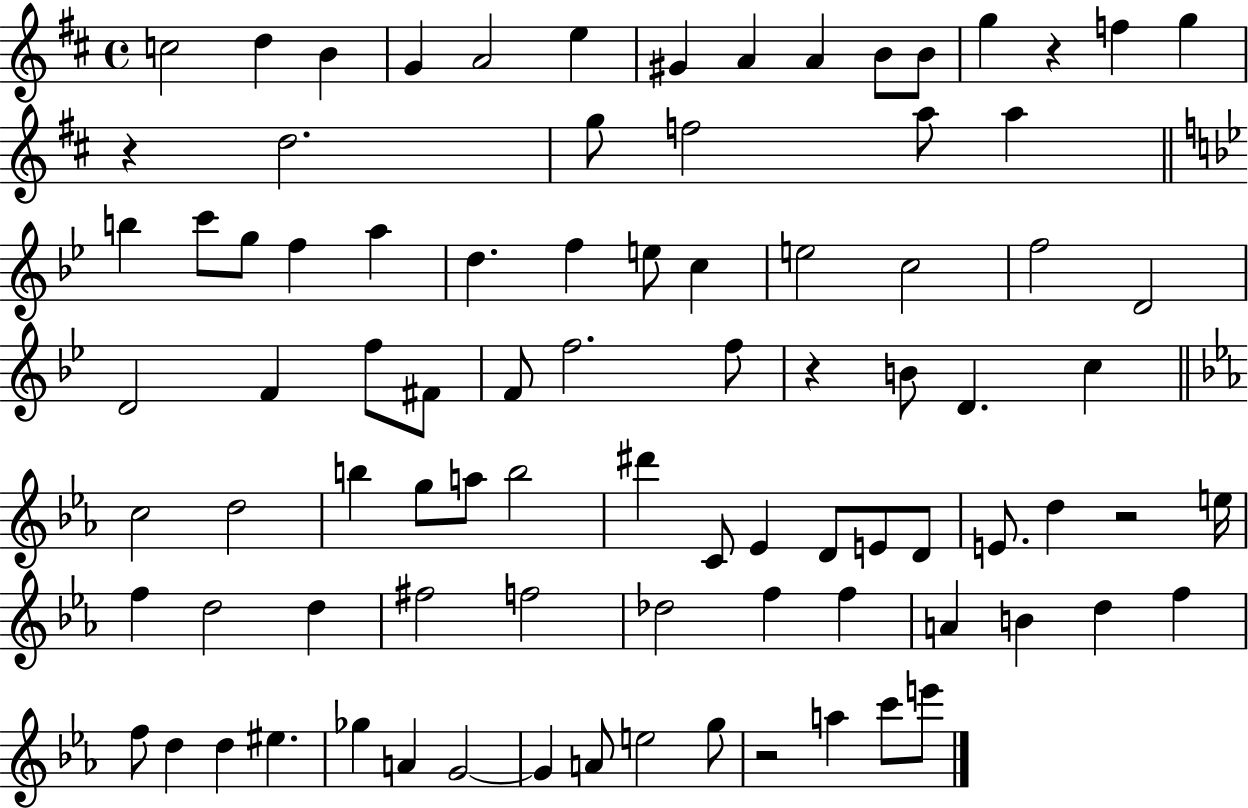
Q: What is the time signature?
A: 4/4